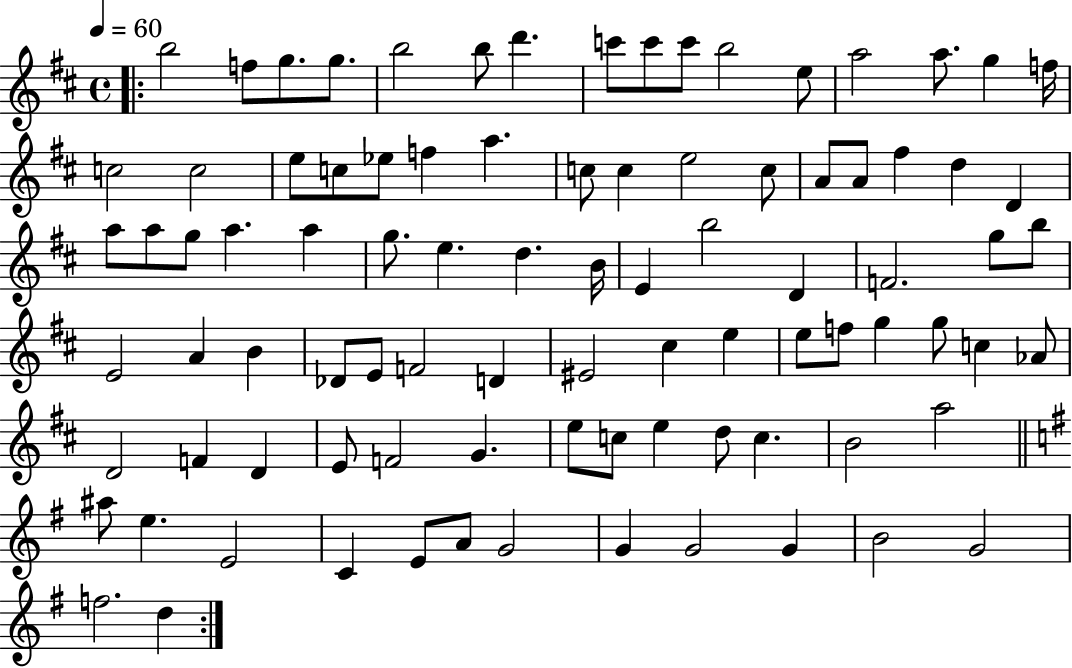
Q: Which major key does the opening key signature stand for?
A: D major